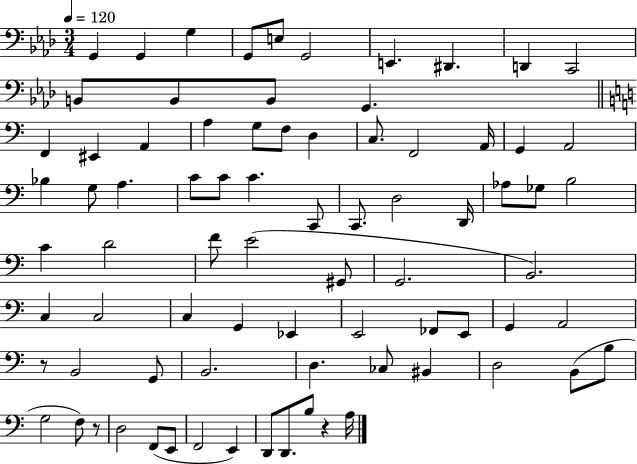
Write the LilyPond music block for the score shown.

{
  \clef bass
  \numericTimeSignature
  \time 3/4
  \key aes \major
  \tempo 4 = 120
  g,4 g,4 g4 | g,8 e8 g,2 | e,4. dis,4. | d,4 c,2 | \break b,8 b,8 b,8 g,4. | \bar "||" \break \key c \major f,4 eis,4 a,4 | a4 g8 f8 d4 | c8. f,2 a,16 | g,4 a,2 | \break bes4 g8 a4. | c'8 c'8 c'4. c,8 | c,8. d2 d,16 | aes8 ges8 b2 | \break c'4 d'2 | f'8 e'2( gis,8 | g,2. | b,2.) | \break c4 c2 | c4 g,4 ees,4 | e,2 fes,8 e,8 | g,4 a,2 | \break r8 b,2 g,8 | b,2. | d4. ces8 bis,4 | d2 b,8( b8 | \break g2 f8) r8 | d2 f,8( e,8 | f,2 e,4) | d,8 d,8. b8 r4 a16 | \break \bar "|."
}